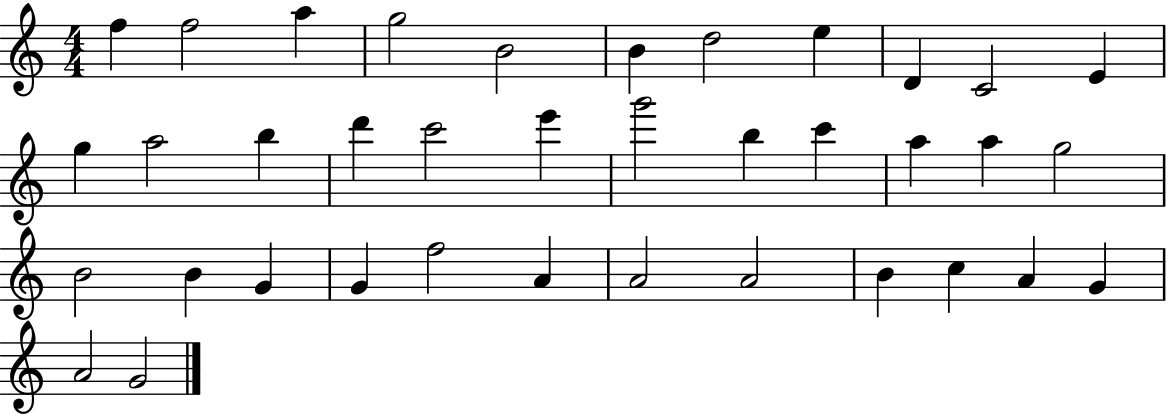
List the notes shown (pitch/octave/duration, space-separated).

F5/q F5/h A5/q G5/h B4/h B4/q D5/h E5/q D4/q C4/h E4/q G5/q A5/h B5/q D6/q C6/h E6/q G6/h B5/q C6/q A5/q A5/q G5/h B4/h B4/q G4/q G4/q F5/h A4/q A4/h A4/h B4/q C5/q A4/q G4/q A4/h G4/h